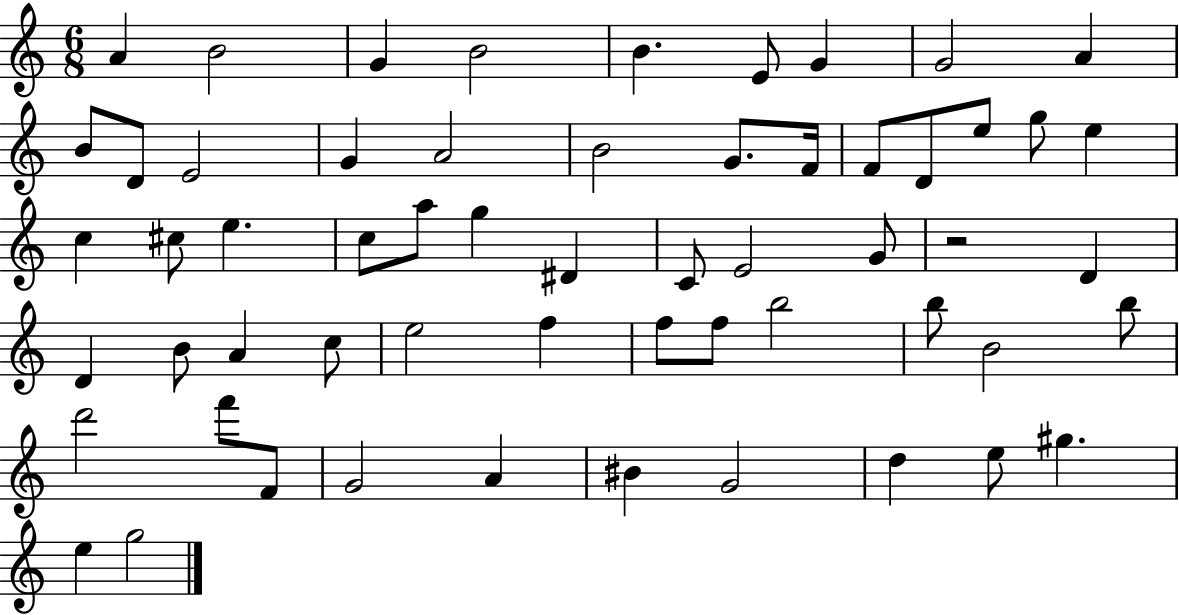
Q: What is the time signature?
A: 6/8